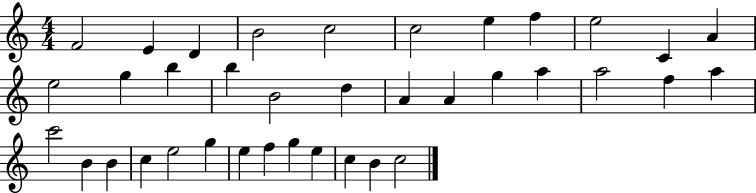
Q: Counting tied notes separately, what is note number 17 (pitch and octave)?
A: D5